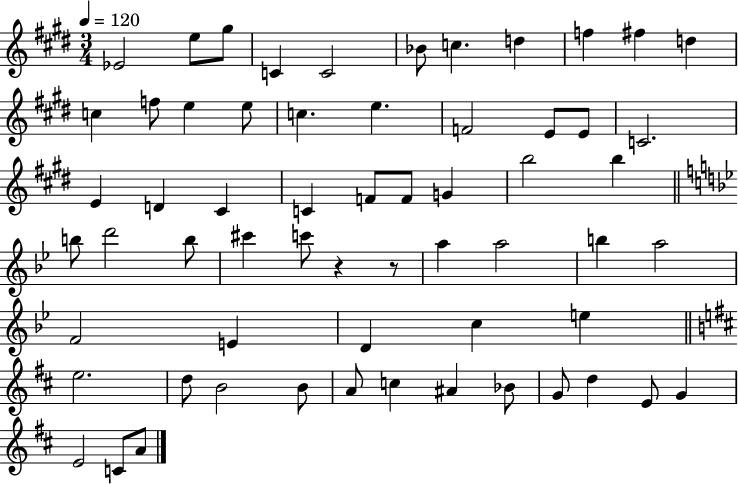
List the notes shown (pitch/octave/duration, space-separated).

Eb4/h E5/e G#5/e C4/q C4/h Bb4/e C5/q. D5/q F5/q F#5/q D5/q C5/q F5/e E5/q E5/e C5/q. E5/q. F4/h E4/e E4/e C4/h. E4/q D4/q C#4/q C4/q F4/e F4/e G4/q B5/h B5/q B5/e D6/h B5/e C#6/q C6/e R/q R/e A5/q A5/h B5/q A5/h F4/h E4/q D4/q C5/q E5/q E5/h. D5/e B4/h B4/e A4/e C5/q A#4/q Bb4/e G4/e D5/q E4/e G4/q E4/h C4/e A4/e